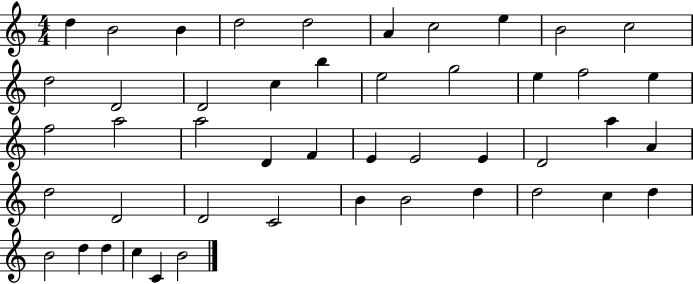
D5/q B4/h B4/q D5/h D5/h A4/q C5/h E5/q B4/h C5/h D5/h D4/h D4/h C5/q B5/q E5/h G5/h E5/q F5/h E5/q F5/h A5/h A5/h D4/q F4/q E4/q E4/h E4/q D4/h A5/q A4/q D5/h D4/h D4/h C4/h B4/q B4/h D5/q D5/h C5/q D5/q B4/h D5/q D5/q C5/q C4/q B4/h